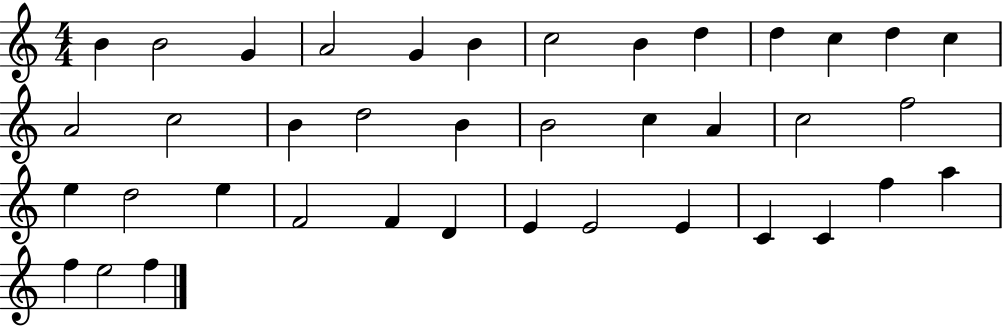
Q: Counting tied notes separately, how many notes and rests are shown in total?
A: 39